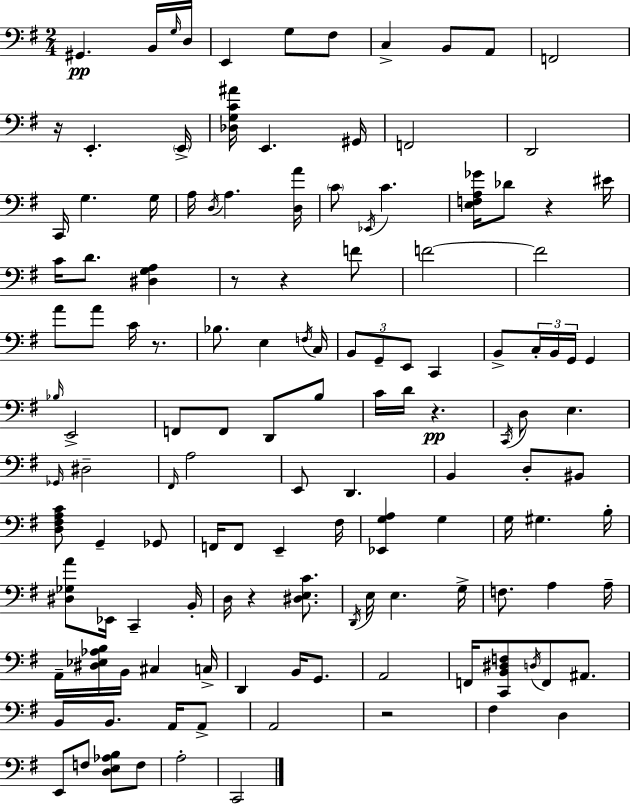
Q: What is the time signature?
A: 2/4